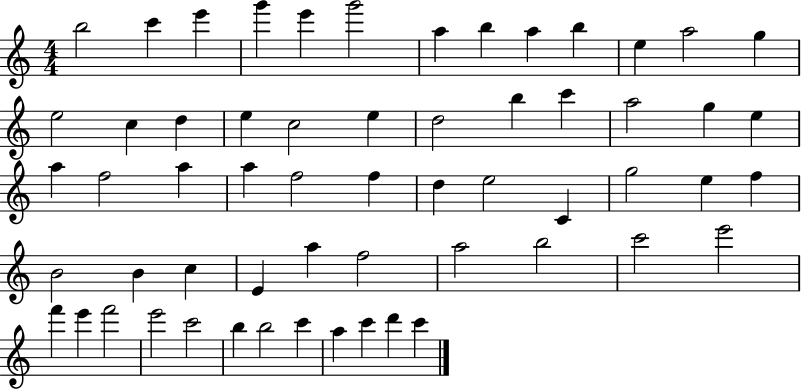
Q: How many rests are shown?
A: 0